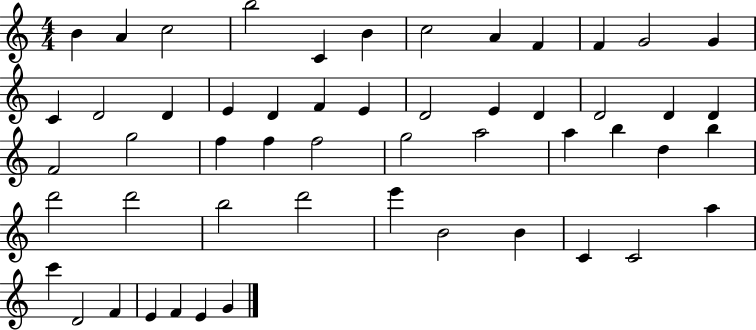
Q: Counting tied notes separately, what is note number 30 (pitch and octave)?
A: F5